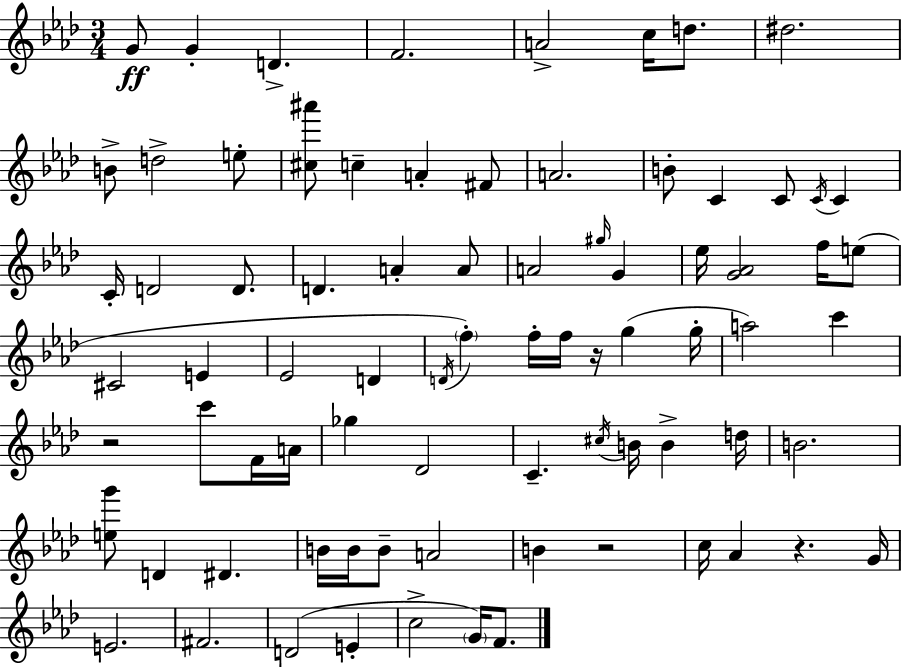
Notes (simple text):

G4/e G4/q D4/q. F4/h. A4/h C5/s D5/e. D#5/h. B4/e D5/h E5/e [C#5,A#6]/e C5/q A4/q F#4/e A4/h. B4/e C4/q C4/e {C4/s} C4/q C4/s D4/h D4/e. D4/q. A4/q A4/e A4/h {G#5/s} G4/q Eb5/s [G4,Ab4]/h F5/s E5/e C#4/h E4/q Eb4/h D4/q {D4/s} F5/q F5/s F5/s R/s G5/q G5/s A5/h C6/q R/h C6/e F4/s A4/s Gb5/q Db4/h C4/q. {C#5/s} B4/s B4/q D5/s B4/h. [E5,G6]/e D4/q D#4/q. B4/s B4/s B4/e A4/h B4/q R/h C5/s Ab4/q R/q. G4/s E4/h. F#4/h. D4/h E4/q C5/h G4/s F4/e.